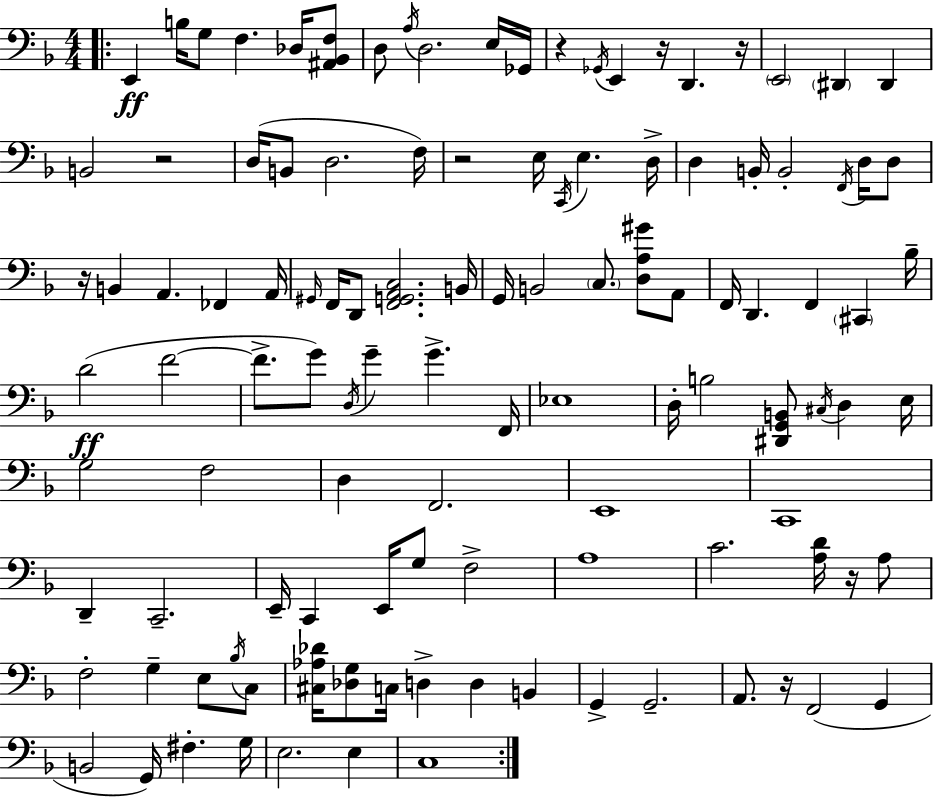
{
  \clef bass
  \numericTimeSignature
  \time 4/4
  \key d \minor
  \repeat volta 2 { \bar ".|:" e,4\ff b16 g8 f4. des16 <ais, bes, f>8 | d8 \acciaccatura { a16 } d2. e16 ges,16 | r4 \acciaccatura { ges,16 } e,4 r16 d,4. r16 | \parenthesize e,2 \parenthesize dis,4 dis,4 | \break b,2 r2 | d16( b,8 d2. f16) | r2 e16 \acciaccatura { c,16 } e4. d16-> | d4 b,16-. b,2-. \acciaccatura { f,16 } d16 d8 | \break r16 b,4 a,4. fes,4 a,16 | \grace { gis,16 } f,16 d,8 <f, g, a, c>2. b,16 | g,16 b,2 \parenthesize c8. <d a gis'>8 a,8 | f,16 d,4. f,4 \parenthesize cis,4 bes16-- | \break d'2(\ff f'2~ | f'8.-> g'8) \acciaccatura { d16 } g'4-- g'4.-> f,16 | ees1 | d16-. b2 <dis, g, b,>8 \acciaccatura { cis16 } d4 e16 | \break g2 f2 | d4 f,2. | e,1 | c,1 | \break d,4-- c,2.-- | e,16-- c,4 e,16 g8 f2-> | a1 | c'2. <a d'>16 r16 a8 | \break f2-. g4-- e8 \acciaccatura { bes16 } c8 | <cis aes des'>16 <des g>8 c16 d4-> d4 b,4 | g,4-> g,2.-- | a,8. r16 f,2( g,4 | \break b,2 g,16) fis4.-. g16 | e2. e4 | c1 | }
}